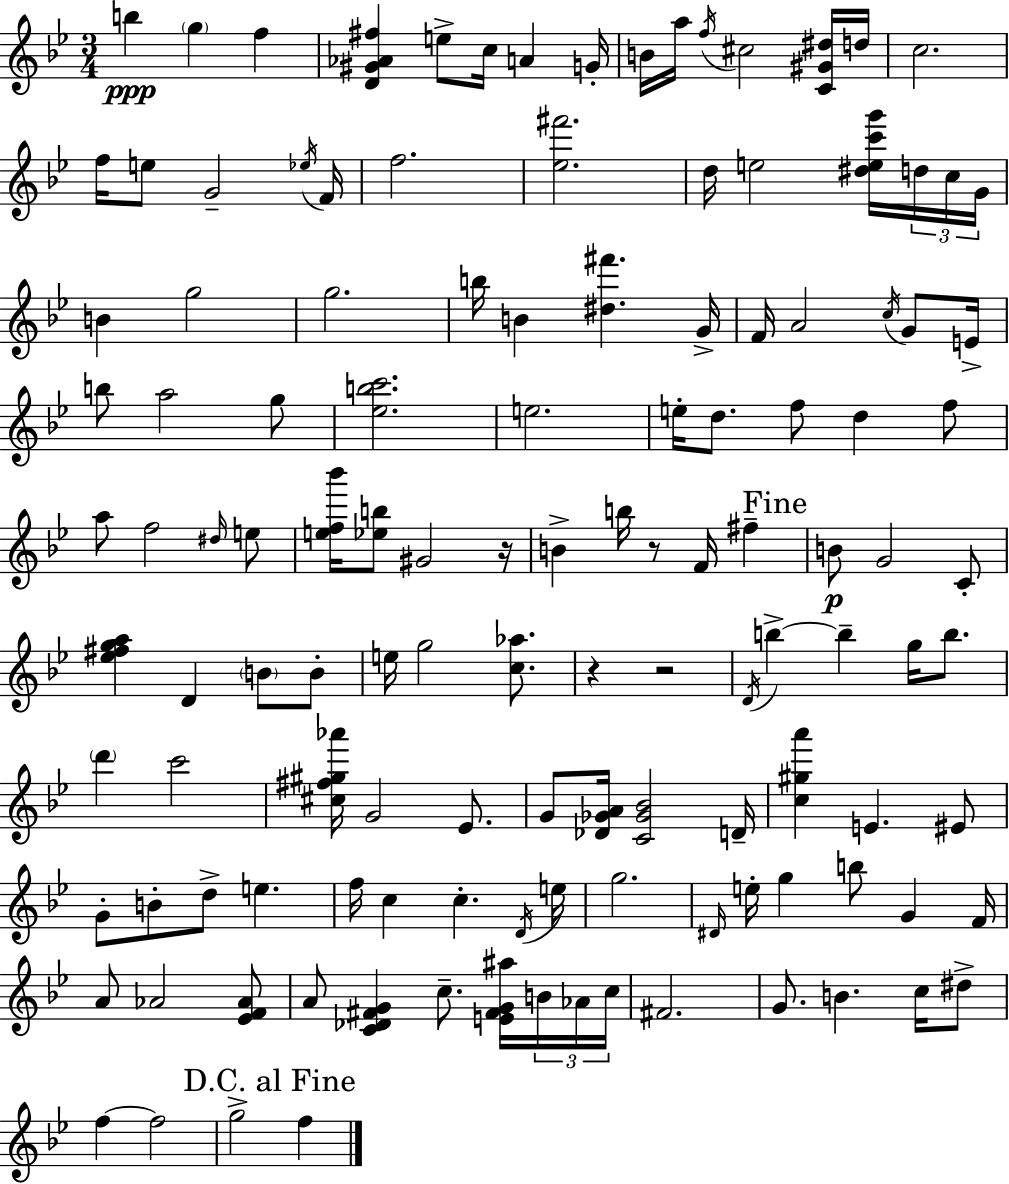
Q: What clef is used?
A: treble